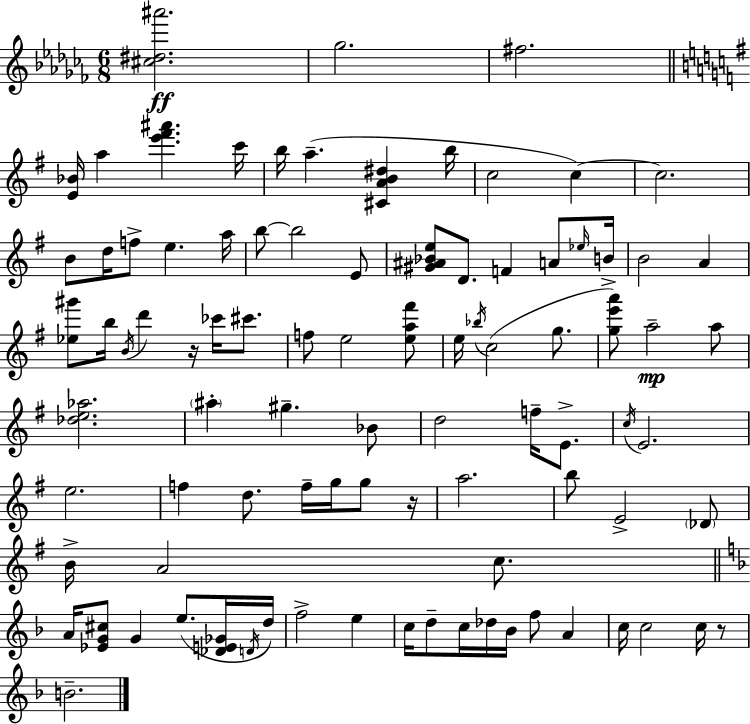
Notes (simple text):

[C#5,D#5,A#6]/h. Gb5/h. F#5/h. [E4,Bb4]/s A5/q [E6,F#6,A#6]/q. C6/s B5/s A5/q. [C#4,A4,B4,D#5]/q B5/s C5/h C5/q C5/h. B4/e D5/s F5/e E5/q. A5/s B5/e B5/h E4/e [G#4,A#4,Bb4,E5]/e D4/e. F4/q A4/e {Eb5/s} B4/s B4/h A4/q [Eb5,G#6]/e B5/s {B4/s} D6/q R/s Cb6/s C#6/e. F5/e E5/h [E5,A5,F#6]/e E5/s {Bb5/s} C5/h G5/e. [G5,E6,A6]/e A5/h A5/e [Db5,E5,Ab5]/h. A#5/q G#5/q. Bb4/e D5/h F5/s E4/e. {C5/s} E4/h. E5/h. F5/q D5/e. F5/s G5/s G5/e R/s A5/h. B5/e E4/h Db4/e B4/s A4/h C5/e. A4/s [Eb4,G4,C#5]/e G4/q E5/e. [Db4,E4,Gb4]/s {D4/s} D5/s F5/h E5/q C5/s D5/e C5/s Db5/s Bb4/s F5/e A4/q C5/s C5/h C5/s R/e B4/h.